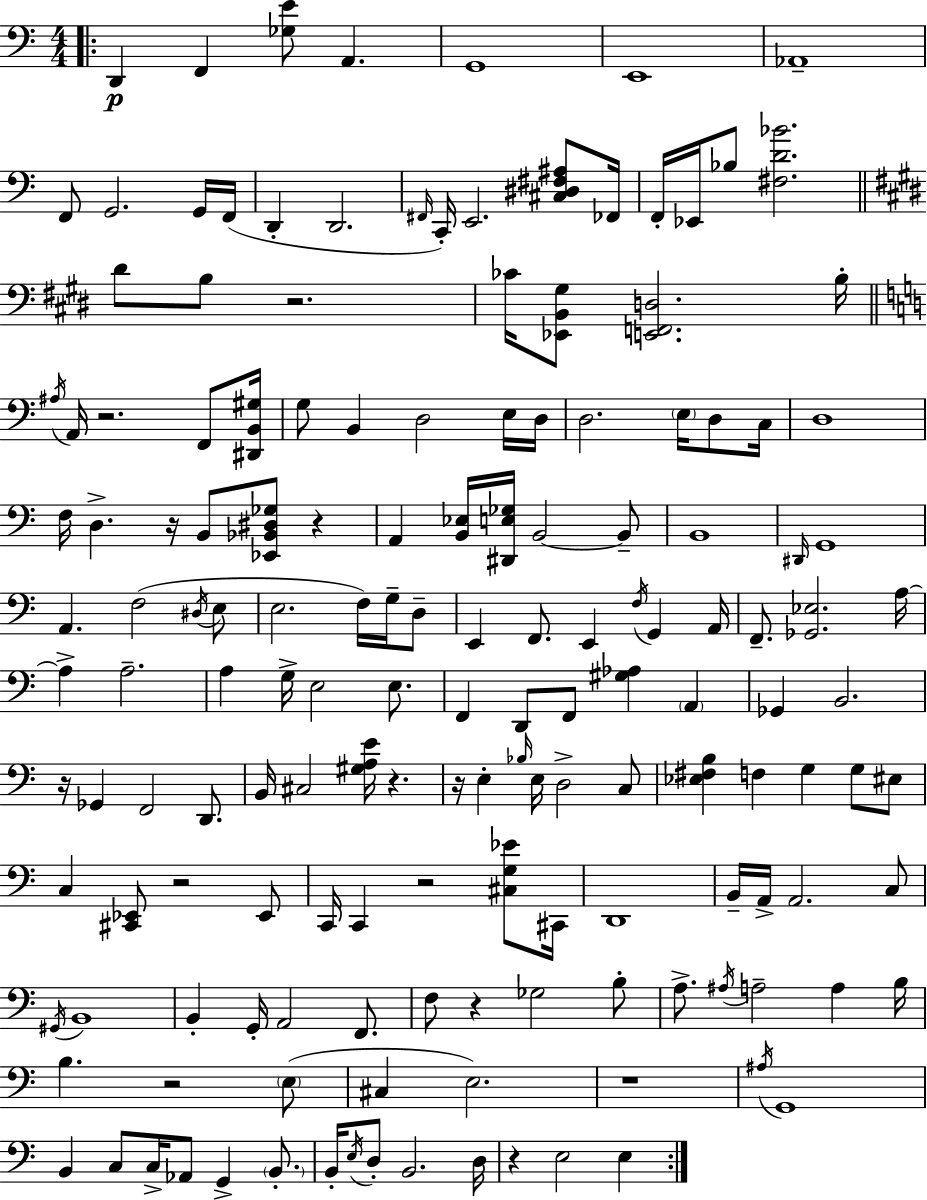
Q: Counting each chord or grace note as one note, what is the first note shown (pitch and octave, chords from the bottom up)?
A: D2